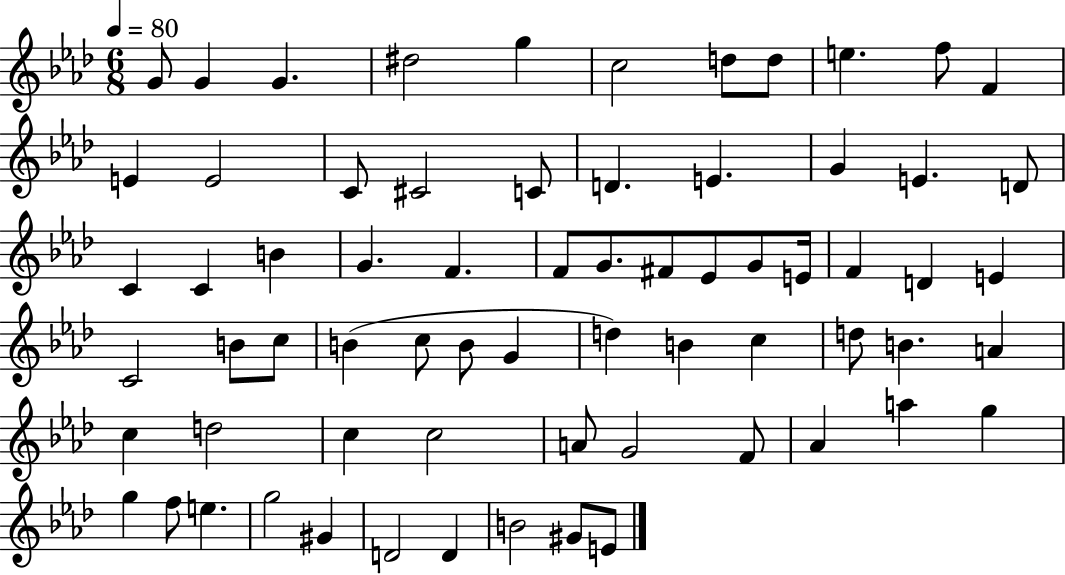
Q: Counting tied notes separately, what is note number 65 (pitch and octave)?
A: D4